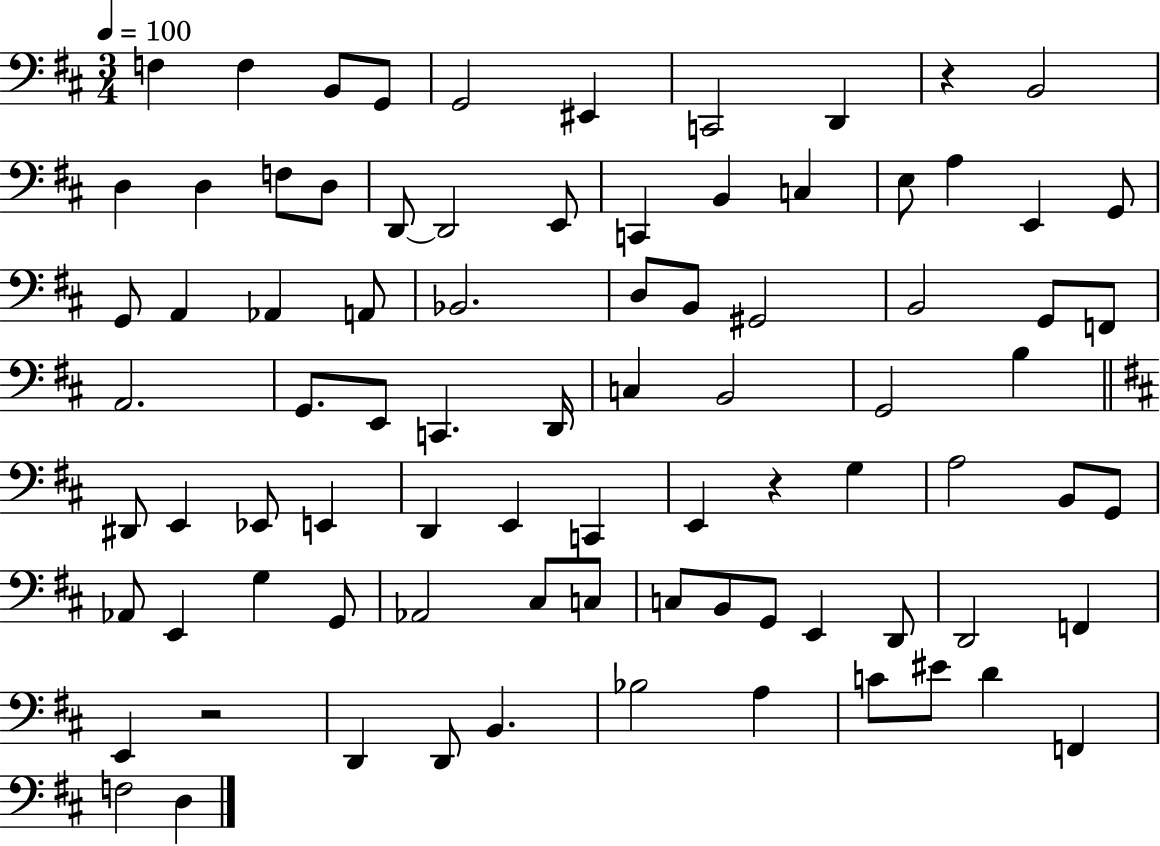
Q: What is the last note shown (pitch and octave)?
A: D3